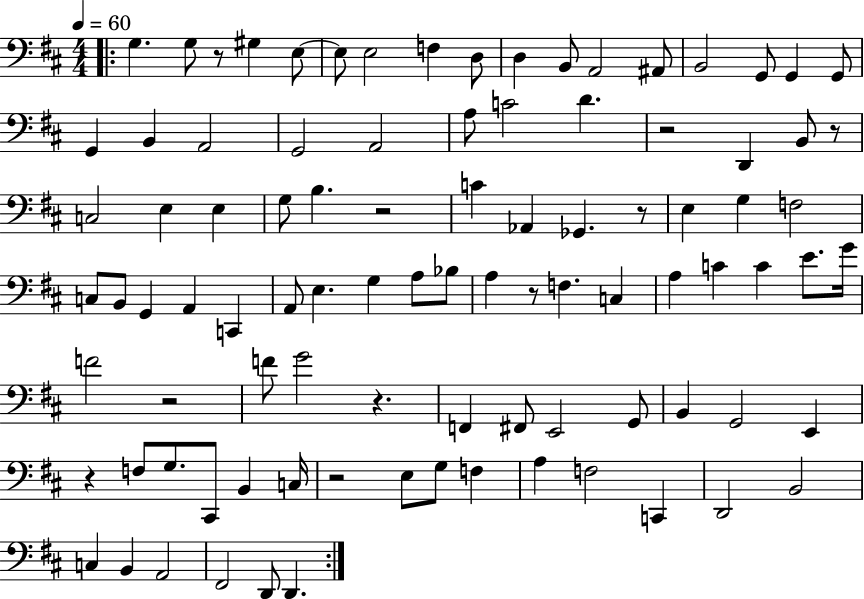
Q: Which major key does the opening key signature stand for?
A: D major